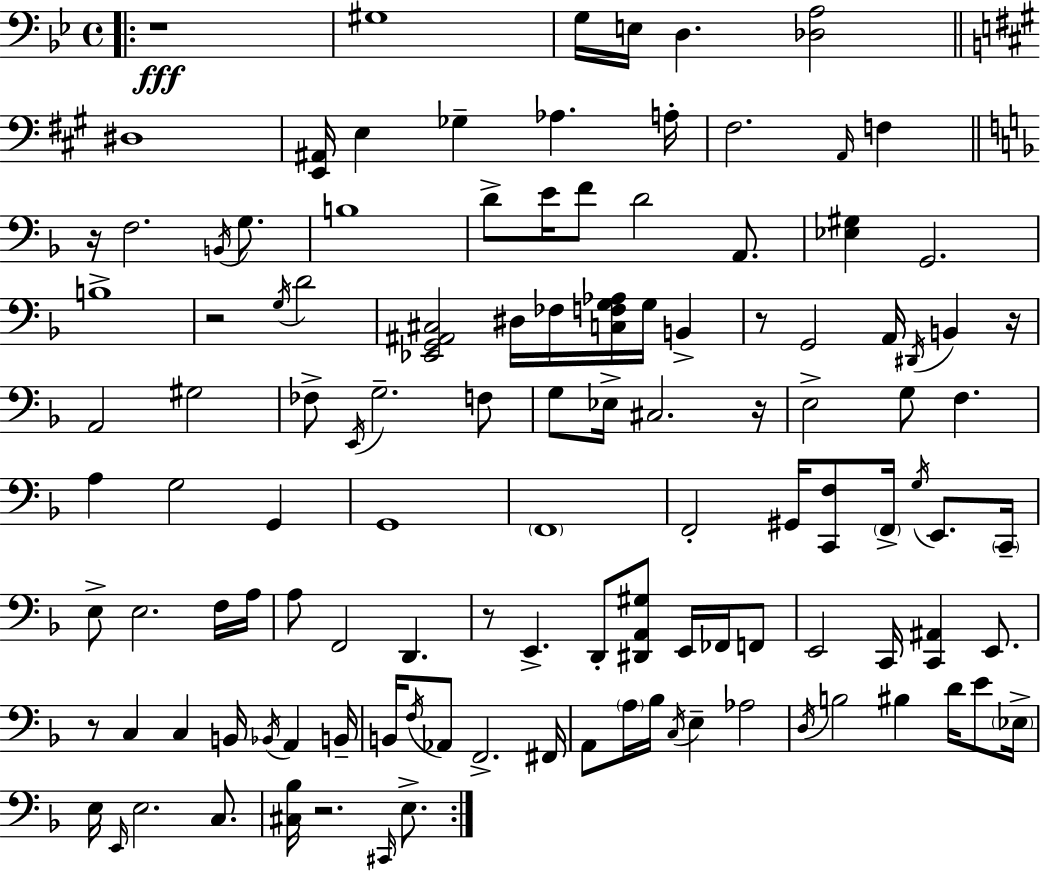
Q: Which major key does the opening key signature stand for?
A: Bb major